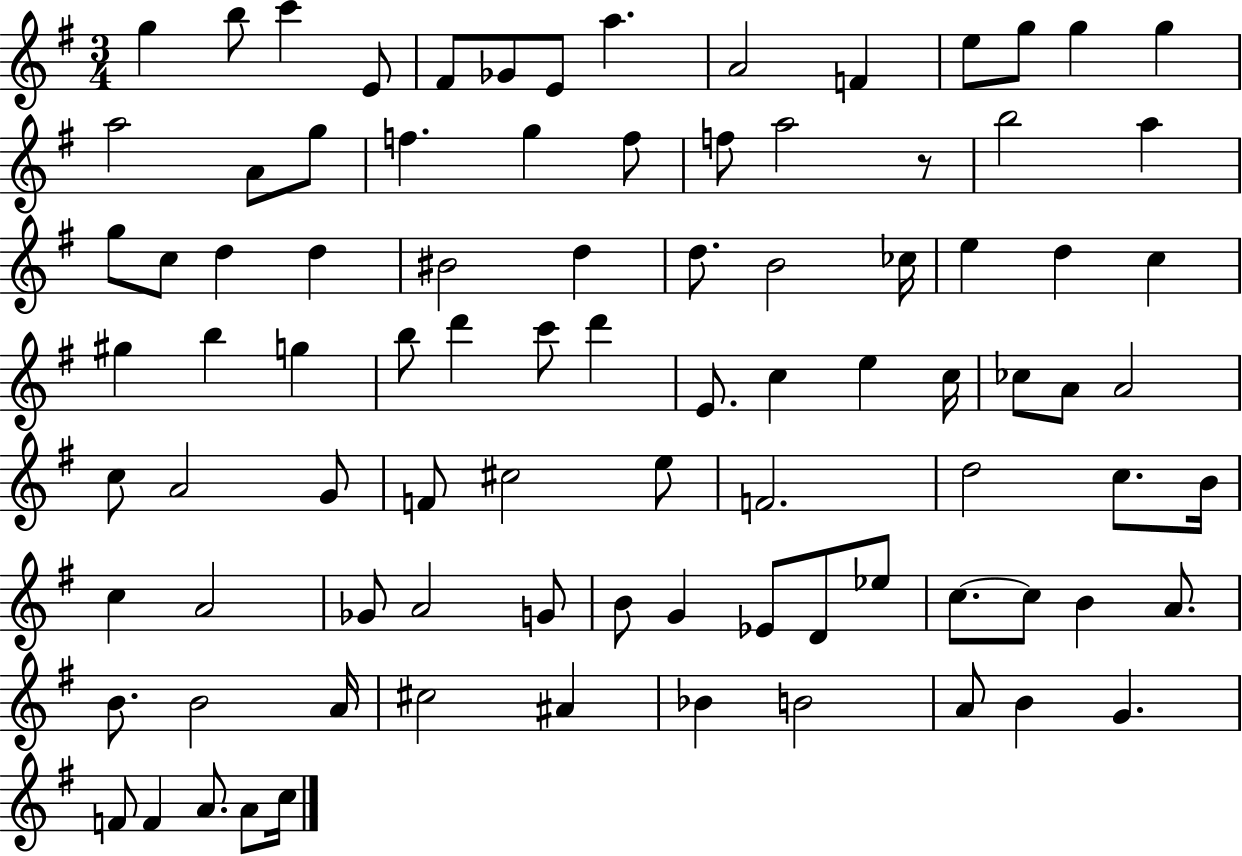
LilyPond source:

{
  \clef treble
  \numericTimeSignature
  \time 3/4
  \key g \major
  g''4 b''8 c'''4 e'8 | fis'8 ges'8 e'8 a''4. | a'2 f'4 | e''8 g''8 g''4 g''4 | \break a''2 a'8 g''8 | f''4. g''4 f''8 | f''8 a''2 r8 | b''2 a''4 | \break g''8 c''8 d''4 d''4 | bis'2 d''4 | d''8. b'2 ces''16 | e''4 d''4 c''4 | \break gis''4 b''4 g''4 | b''8 d'''4 c'''8 d'''4 | e'8. c''4 e''4 c''16 | ces''8 a'8 a'2 | \break c''8 a'2 g'8 | f'8 cis''2 e''8 | f'2. | d''2 c''8. b'16 | \break c''4 a'2 | ges'8 a'2 g'8 | b'8 g'4 ees'8 d'8 ees''8 | c''8.~ c''8 b'4 a'8. | \break b'8. b'2 a'16 | cis''2 ais'4 | bes'4 b'2 | a'8 b'4 g'4. | \break f'8 f'4 a'8. a'8 c''16 | \bar "|."
}